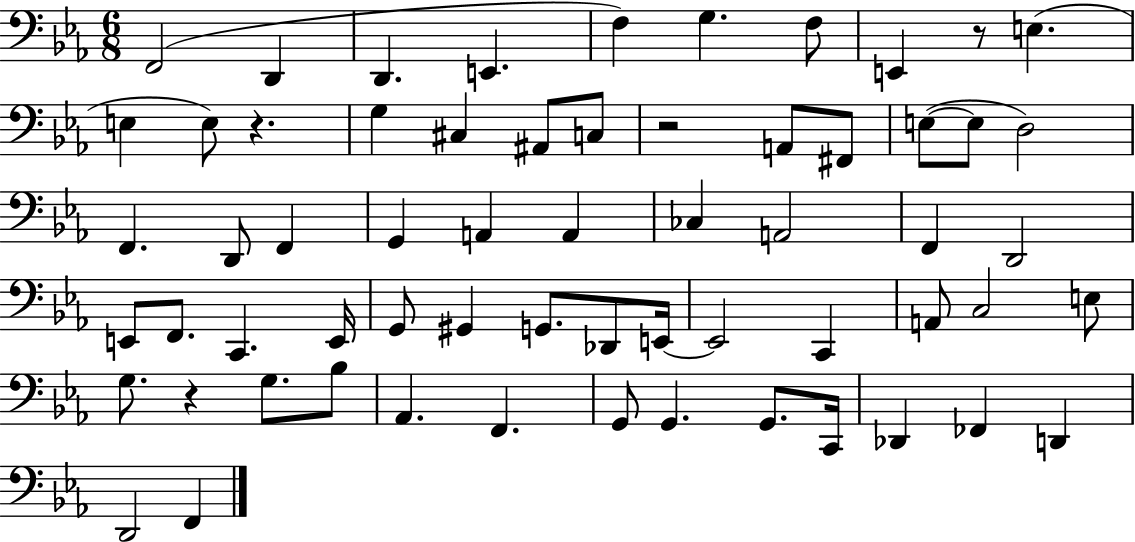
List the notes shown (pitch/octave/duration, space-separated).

F2/h D2/q D2/q. E2/q. F3/q G3/q. F3/e E2/q R/e E3/q. E3/q E3/e R/q. G3/q C#3/q A#2/e C3/e R/h A2/e F#2/e E3/e E3/e D3/h F2/q. D2/e F2/q G2/q A2/q A2/q Cb3/q A2/h F2/q D2/h E2/e F2/e. C2/q. E2/s G2/e G#2/q G2/e. Db2/e E2/s E2/h C2/q A2/e C3/h E3/e G3/e. R/q G3/e. Bb3/e Ab2/q. F2/q. G2/e G2/q. G2/e. C2/s Db2/q Fb2/q D2/q D2/h F2/q